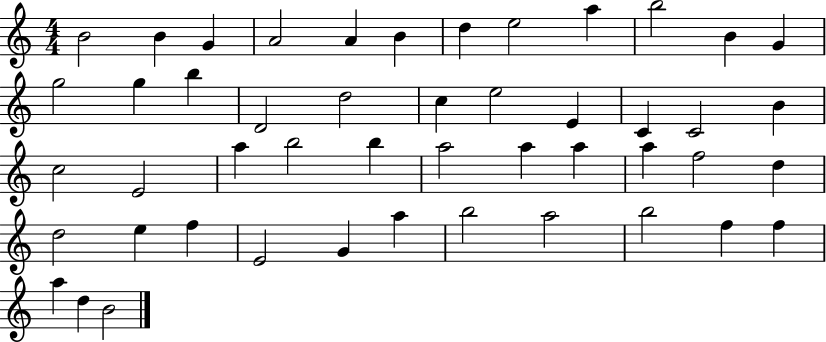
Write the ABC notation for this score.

X:1
T:
M:4/4
L:1/8
K:C
B4 B2 G2 | A4 A2 B2 | d2 e4 a2 | b4 B2 G2 |
g4 g2 b2 | D4 d4 | c2 e4 E2 | C2 C4 B2 |
c4 E4 | a2 b4 b2 | a4 a2 a2 | a2 f4 d2 |
d4 e2 f2 | E4 G2 a2 | b4 a4 | b4 f2 f2 |
a2 d2 B4 |]